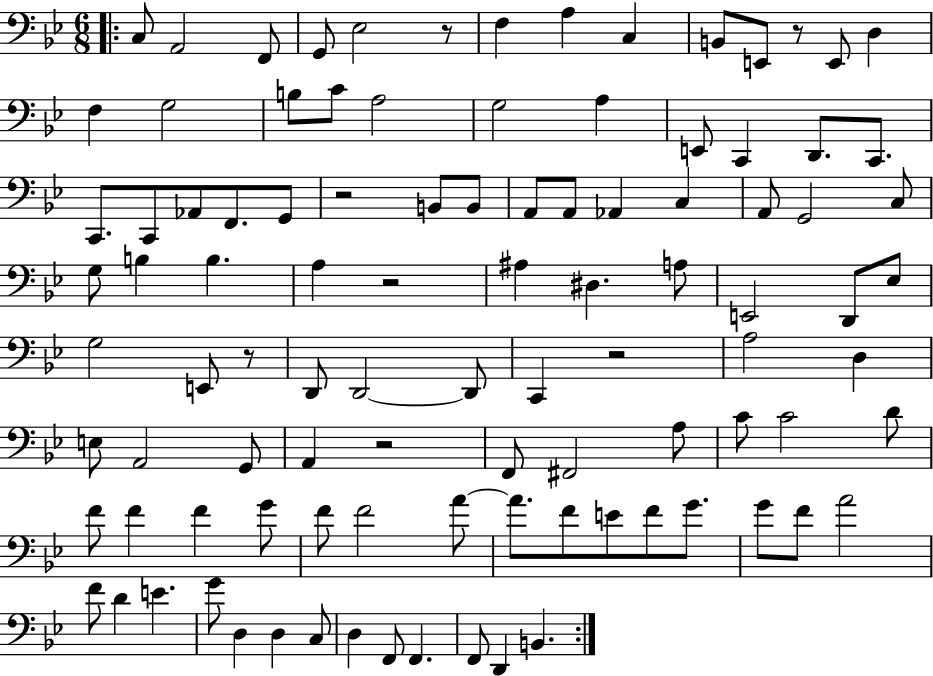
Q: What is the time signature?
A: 6/8